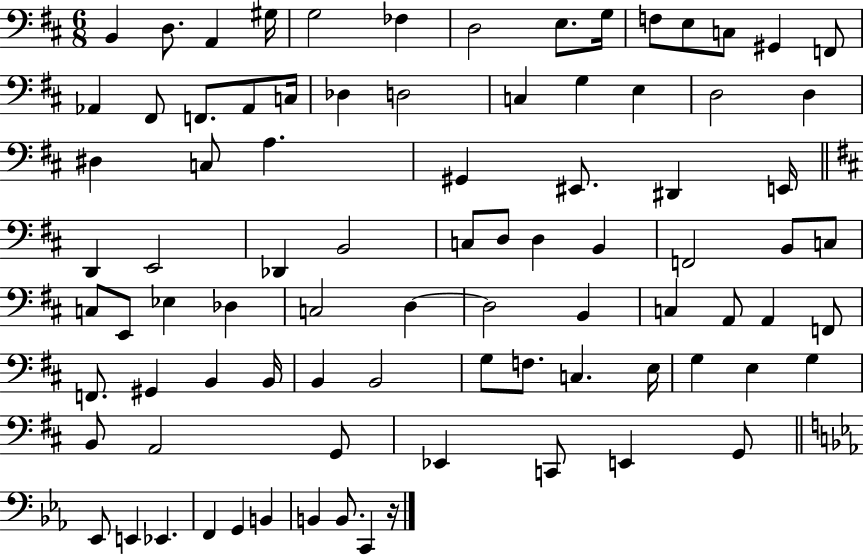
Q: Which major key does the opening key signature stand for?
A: D major